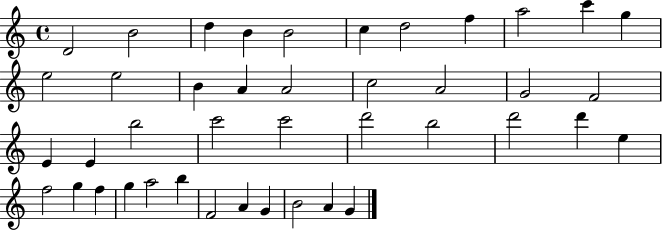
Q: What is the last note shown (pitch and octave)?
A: G4